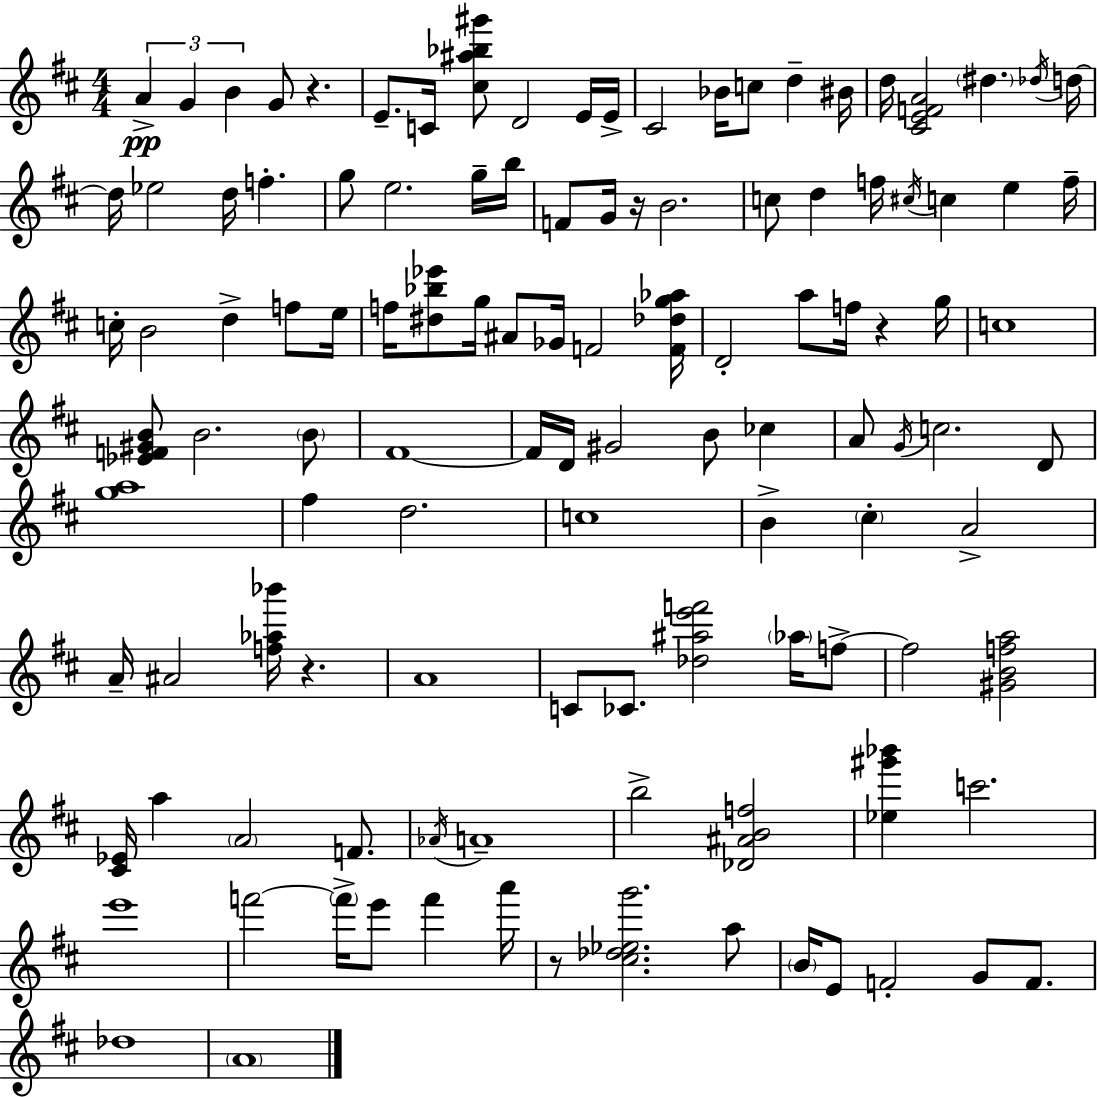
{
  \clef treble
  \numericTimeSignature
  \time 4/4
  \key d \major
  \tuplet 3/2 { a'4->\pp g'4 b'4 } g'8 r4. | e'8.-- c'16 <cis'' ais'' bes'' gis'''>8 d'2 e'16 e'16-> | cis'2 bes'16 c''8 d''4-- bis'16 | d''16 <cis' e' f' a'>2 \parenthesize dis''4. \acciaccatura { des''16 } d''16~ | \break d''16 ees''2 d''16 f''4.-. | g''8 e''2. g''16-- b''16 | f'8 g'16 r16 b'2. | c''8 d''4 f''16 \acciaccatura { cis''16 } c''4 e''4 f''16-- | \break c''16-. b'2 d''4-> f''8 e''16 | f''16 <dis'' bes'' ees'''>8 g''16 ais'8 ges'16 f'2 <f' des'' g'' aes''>16 | d'2-. a''8 f''16 r4 g''16 | c''1 | \break <ees' f' gis' b'>8 b'2. \parenthesize b'8 | fis'1~ | fis'16 d'16 gis'2 b'8 ces''4 | a'8 \acciaccatura { g'16 } c''2. d'8 | \break <g'' a''>1 | fis''4 d''2. | c''1 | b'4-> \parenthesize cis''4-. a'2-> | \break a'16-- ais'2 <f'' aes'' bes'''>16 r4. | a'1 | c'8 ces'8. <des'' ais'' e''' f'''>2 \parenthesize aes''16 f''8->~ | f''2 <gis' b' f'' a''>2 | \break <cis' ees'>16 a''4 \parenthesize a'2 f'8. | \acciaccatura { aes'16 } a'1-- | b''2-> <des' ais' b' f''>2 | <ees'' gis''' bes'''>4 c'''2. | \break e'''1 | f'''2~ \parenthesize f'''16-> e'''8 f'''4 a'''16 | r8 <cis'' des'' ees'' g'''>2. a''8 | \parenthesize b'16 e'8 f'2-. g'8 f'8. | \break des''1 | \parenthesize a'1 | \bar "|."
}